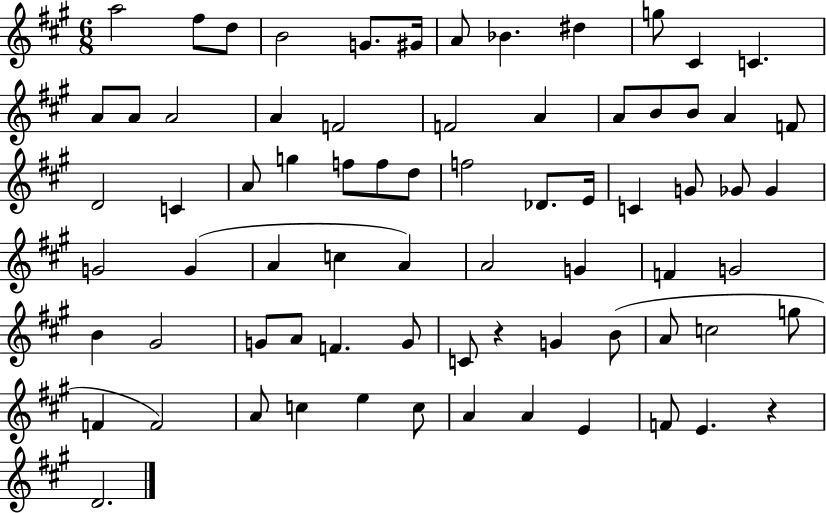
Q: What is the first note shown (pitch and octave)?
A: A5